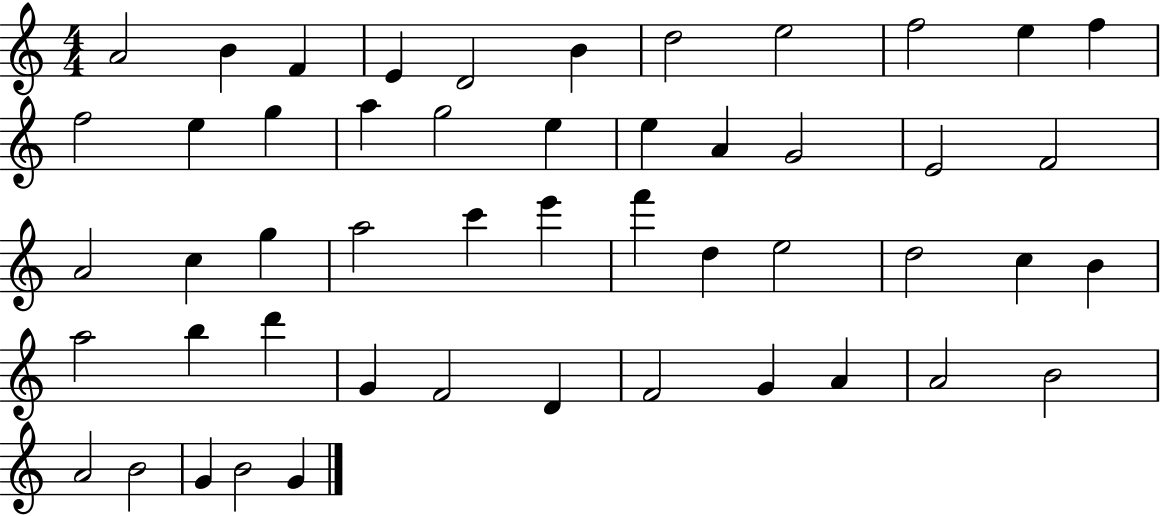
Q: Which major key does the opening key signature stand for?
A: C major